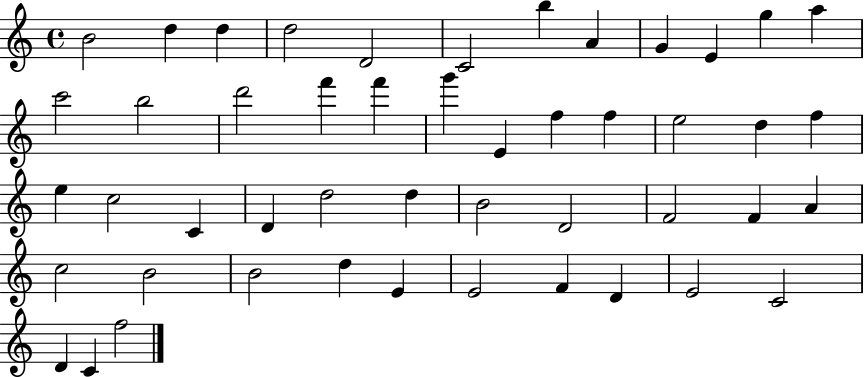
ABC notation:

X:1
T:
M:C
L:1/8
K:C
B4 d2 d2 | d4 D4 | C4 b2 A2 | G2 E2 g2 a2 |
c'4 b4 | d'4 f'2 f'2 | g'2 E2 f2 f2 | e4 d2 f2 |
e2 c4 C2 | D2 d4 d2 | B4 D4 | F4 F2 A2 |
c4 B4 | B4 d2 E2 | E4 F2 D2 | E4 C4 |
D2 C2 f4 |]